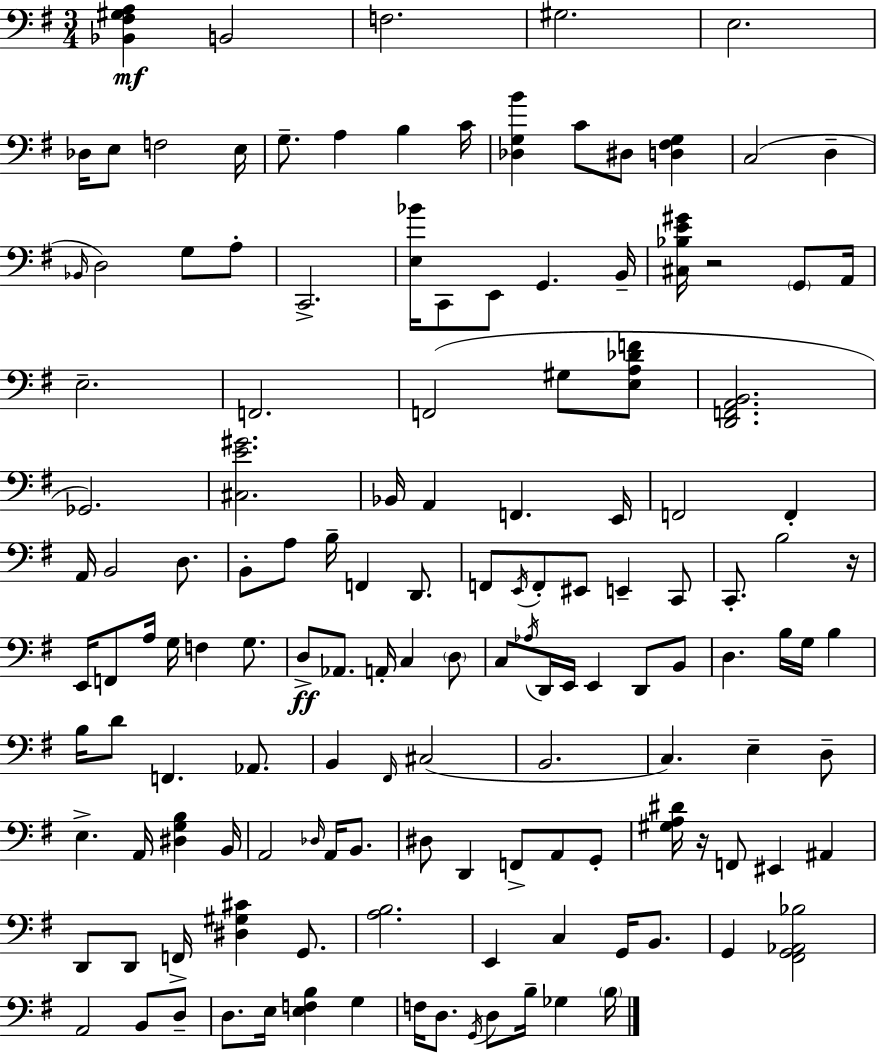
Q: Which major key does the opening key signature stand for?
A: G major